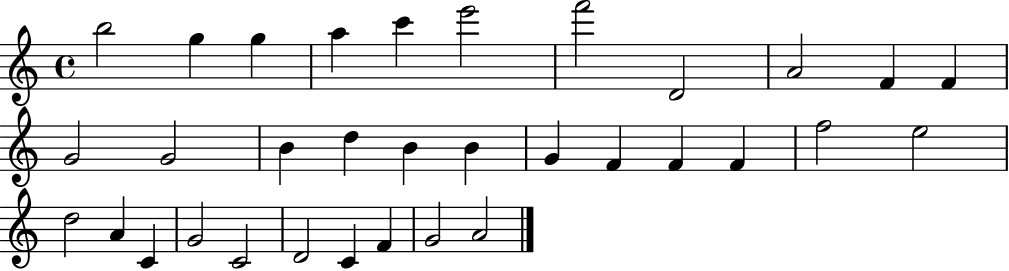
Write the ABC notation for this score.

X:1
T:
M:C
L:1/8
K:C
b4 g2 g2 | a2 c'2 e'4 | f'4 D4 | A4 F2 F2 |
G4 G4 | B2 d2 B2 B2 | G2 F2 F2 F2 | f4 e4 |
d4 A2 C2 | G4 C4 | D4 C2 F2 | G4 A4 |]